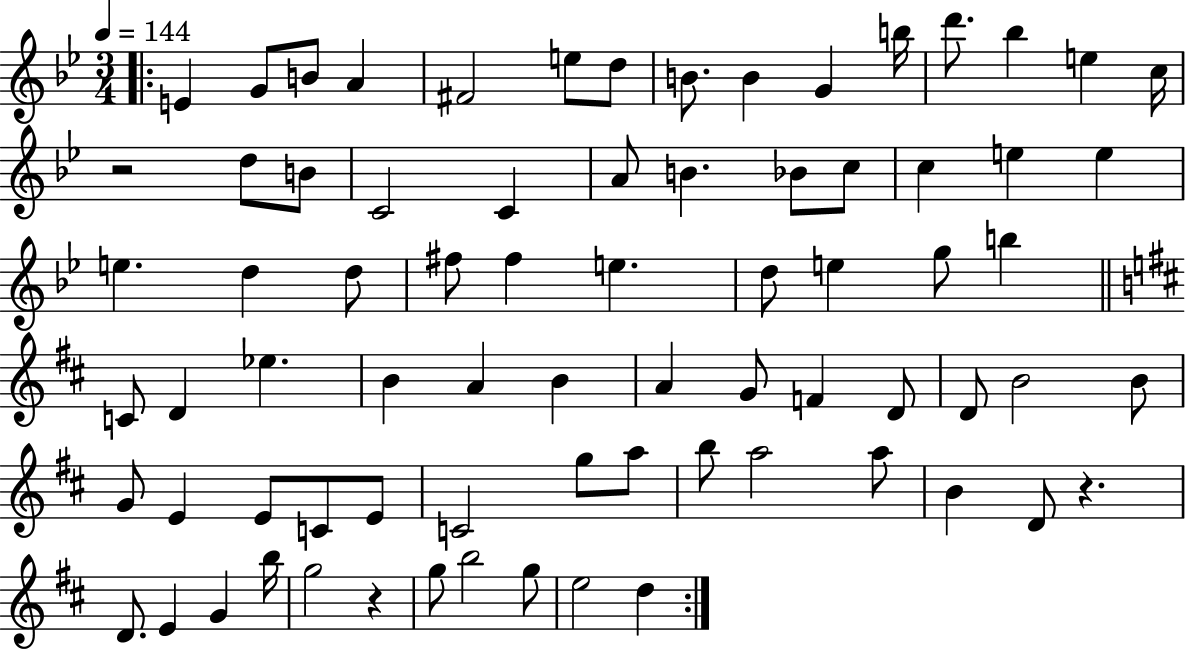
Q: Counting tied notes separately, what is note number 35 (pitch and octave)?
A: G5